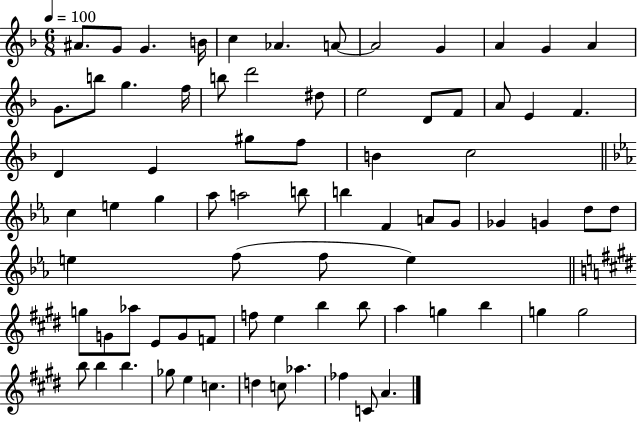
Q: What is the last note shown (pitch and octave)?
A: A4